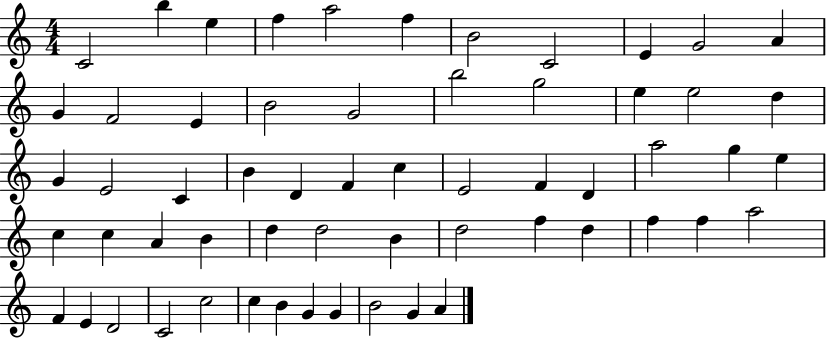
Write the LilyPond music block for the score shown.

{
  \clef treble
  \numericTimeSignature
  \time 4/4
  \key c \major
  c'2 b''4 e''4 | f''4 a''2 f''4 | b'2 c'2 | e'4 g'2 a'4 | \break g'4 f'2 e'4 | b'2 g'2 | b''2 g''2 | e''4 e''2 d''4 | \break g'4 e'2 c'4 | b'4 d'4 f'4 c''4 | e'2 f'4 d'4 | a''2 g''4 e''4 | \break c''4 c''4 a'4 b'4 | d''4 d''2 b'4 | d''2 f''4 d''4 | f''4 f''4 a''2 | \break f'4 e'4 d'2 | c'2 c''2 | c''4 b'4 g'4 g'4 | b'2 g'4 a'4 | \break \bar "|."
}